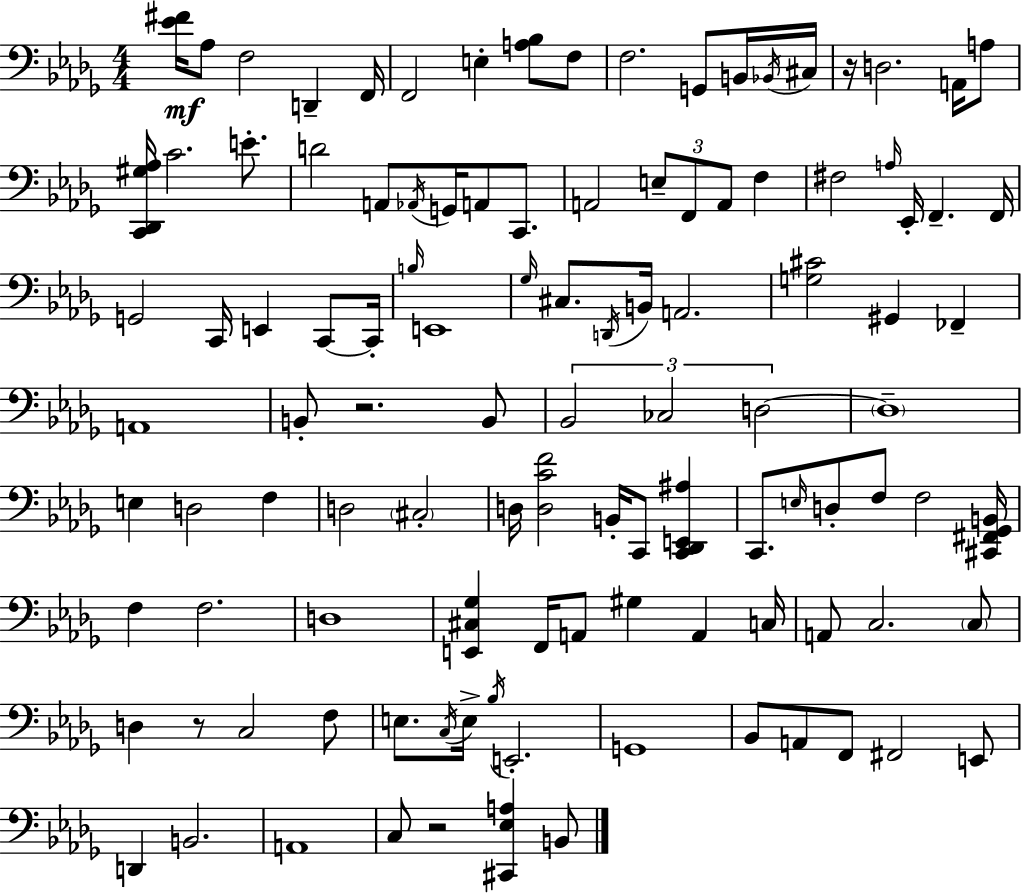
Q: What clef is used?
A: bass